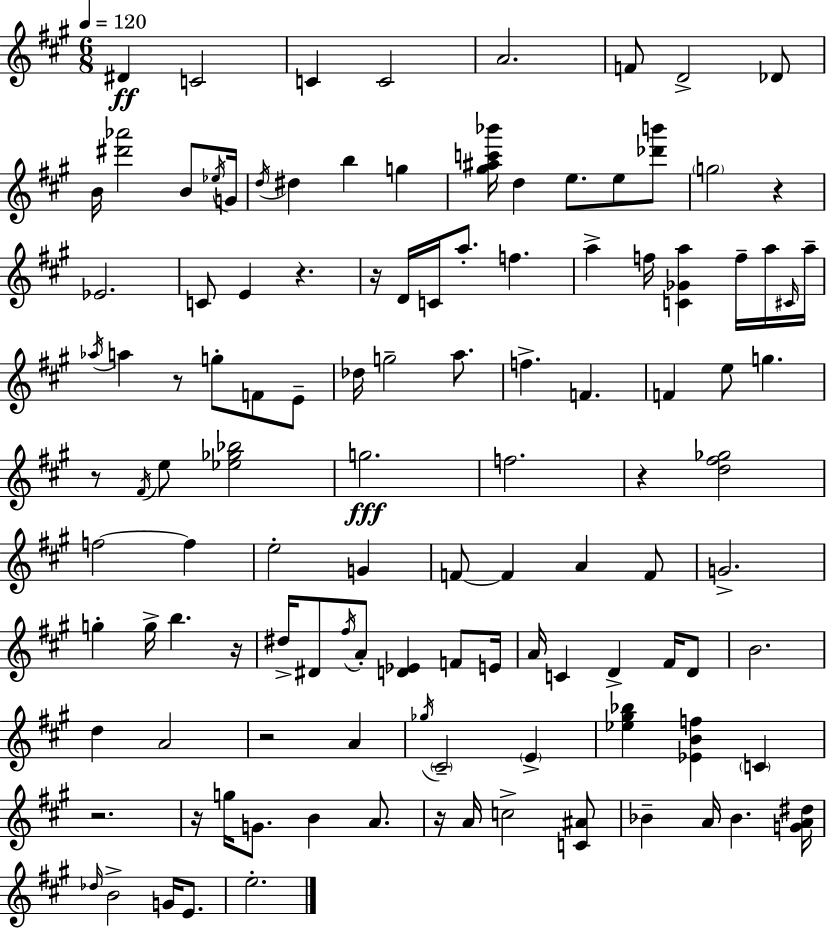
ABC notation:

X:1
T:
M:6/8
L:1/8
Q:1/4=120
K:A
!ff!^D2 =C4 | =C2 =C4 | A6 | =F !accent!D4 _D |
B/2 [^d'_a']4 B {/_e/2} =G/2 | {/d/2} ^d2 b2 =g2 | [g^a=c'_b']/2 d2 e3/2 e [_d'=b'] | =g4 z2 |
_E6 | =C E2 z3 | z/2 D/2 =C/2 .a3/2 =f3 | !accent!a2 =f/2 [=C_Ga]2 !tenuto!=f/2 a/2 {^C/2} !tenuto!a/2 |
{/_a/2} =a2 z .=g =F !tenuto!E | _d/2 !tenuto!=g4 a3/2 | !accent!=f3 =F3 | =F2 e =g3 |
z {/F/2} e [_e_g_b]4 | !fff!=g6 | =f6 | z2 [df_g]4 |
=f4- =f2 | .e4 =G2 | =F- =F2 A2 =F | !accent!=G6 |
.=g2 !accent!=g/2 b3 z/2 | !accent!^d/2 ^D {/f/2} .A [=D_E]2 =F =E/2 | A/2 =C2 !accent!D2 F/2 D | B6 |
d2 A4 | z4 A2 | {/_g/2} !tenuto!C4 !accent!E2 | [_eg_b]2 [_E=B=f]2 =C2 |
z6 | z/2 =g/2 =G3/2 B2 A3/2 | z/2 A/2 !accent!=c4 [=C^A] | !tenuto!_B2 A/2 _B3 [=GA^d]/2 |
{_d/2} !accent!B4 =G/2 E3/2 | .e6 |]